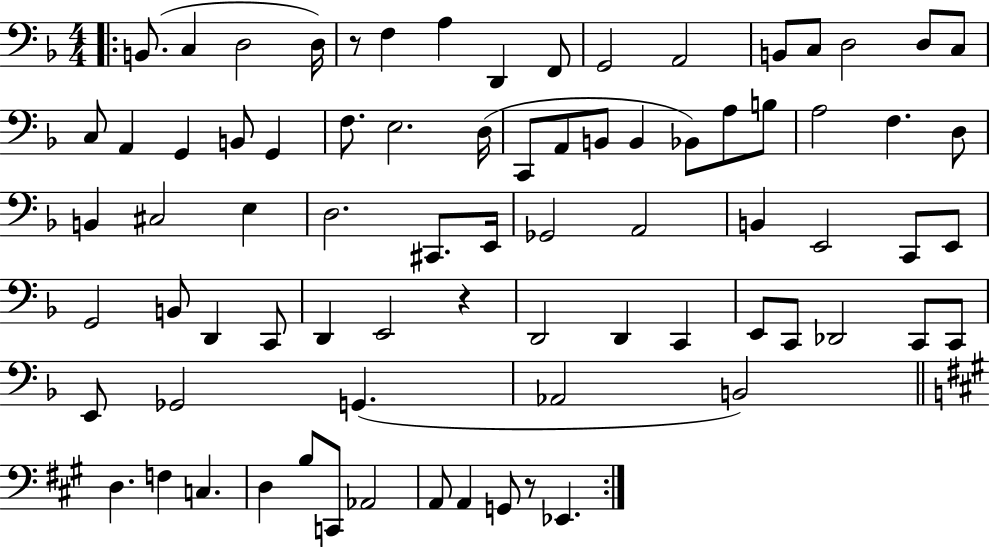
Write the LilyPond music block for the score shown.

{
  \clef bass
  \numericTimeSignature
  \time 4/4
  \key f \major
  \repeat volta 2 { \bar ".|:" b,8.( c4 d2 d16) | r8 f4 a4 d,4 f,8 | g,2 a,2 | b,8 c8 d2 d8 c8 | \break c8 a,4 g,4 b,8 g,4 | f8. e2. d16( | c,8 a,8 b,8 b,4 bes,8) a8 b8 | a2 f4. d8 | \break b,4 cis2 e4 | d2. cis,8. e,16 | ges,2 a,2 | b,4 e,2 c,8 e,8 | \break g,2 b,8 d,4 c,8 | d,4 e,2 r4 | d,2 d,4 c,4 | e,8 c,8 des,2 c,8 c,8 | \break e,8 ges,2 g,4.( | aes,2 b,2) | \bar "||" \break \key a \major d4. f4 c4. | d4 b8 c,8 aes,2 | a,8 a,4 g,8 r8 ees,4. | }
}